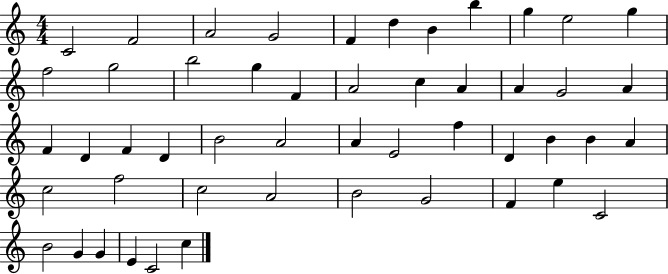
X:1
T:
M:4/4
L:1/8
K:C
C4 F4 | A4 G4 | F2 d2 B2 b2 | g2 e4 g2 |
f4 g4 | b4 g2 F2 | A4 c2 A2 | A2 G4 A2 |
F2 D2 F2 D2 | B4 A4 | A2 E4 f2 | D2 B2 B2 A2 |
c4 f4 | c4 A4 | B4 G4 | F2 e2 C4 |
B4 G2 G2 | E2 C4 c2 |]